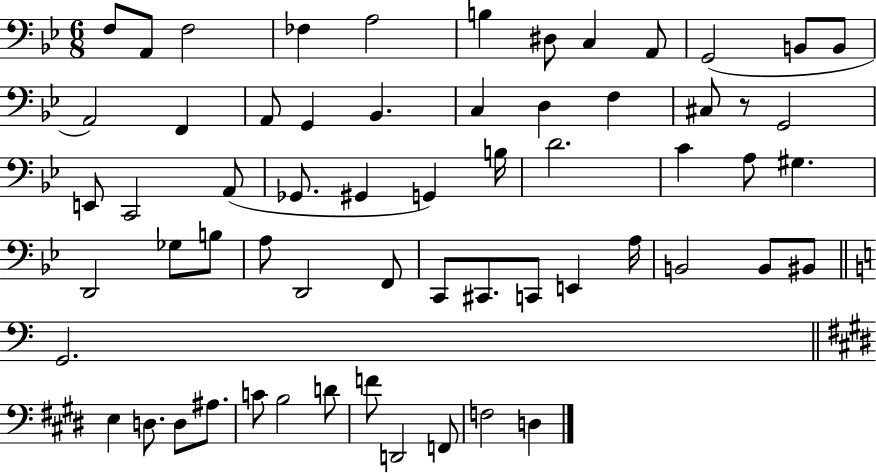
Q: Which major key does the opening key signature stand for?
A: Bb major